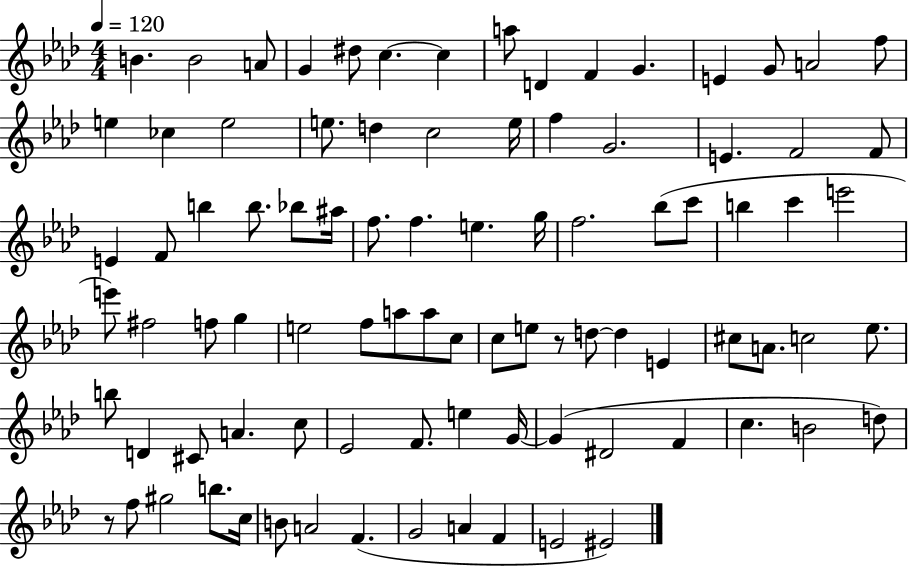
B4/q. B4/h A4/e G4/q D#5/e C5/q. C5/q A5/e D4/q F4/q G4/q. E4/q G4/e A4/h F5/e E5/q Cb5/q E5/h E5/e. D5/q C5/h E5/s F5/q G4/h. E4/q. F4/h F4/e E4/q F4/e B5/q B5/e. Bb5/e A#5/s F5/e. F5/q. E5/q. G5/s F5/h. Bb5/e C6/e B5/q C6/q E6/h E6/e F#5/h F5/e G5/q E5/h F5/e A5/e A5/e C5/e C5/e E5/e R/e D5/e D5/q E4/q C#5/e A4/e. C5/h Eb5/e. B5/e D4/q C#4/e A4/q. C5/e Eb4/h F4/e. E5/q G4/s G4/q D#4/h F4/q C5/q. B4/h D5/e R/e F5/e G#5/h B5/e. C5/s B4/e A4/h F4/q. G4/h A4/q F4/q E4/h E#4/h